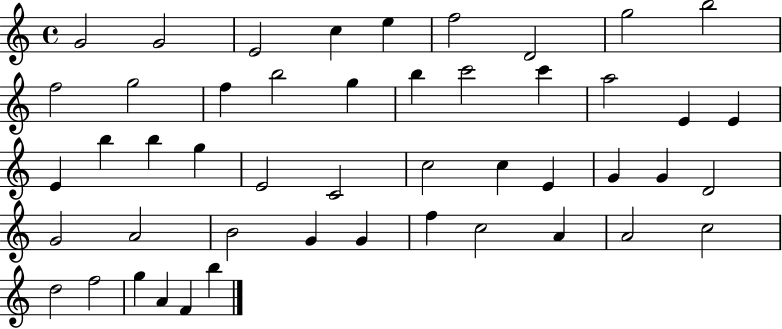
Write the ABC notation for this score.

X:1
T:
M:C
L:1/8
K:C
G4 G4 | E4 c2 e2 | f4 D4 | g4 b4 |
f4 g4 | f2 b4 g2 | b2 c'4 c'2 | a4 E2 E2 |
E2 b2 b2 g2 | E4 C4 | c4 c2 E2 | G2 G2 D4 |
G4 A4 | B4 G2 G2 | f2 c4 A2 | A4 c4 |
d4 f4 | g2 A2 F2 b2 |]